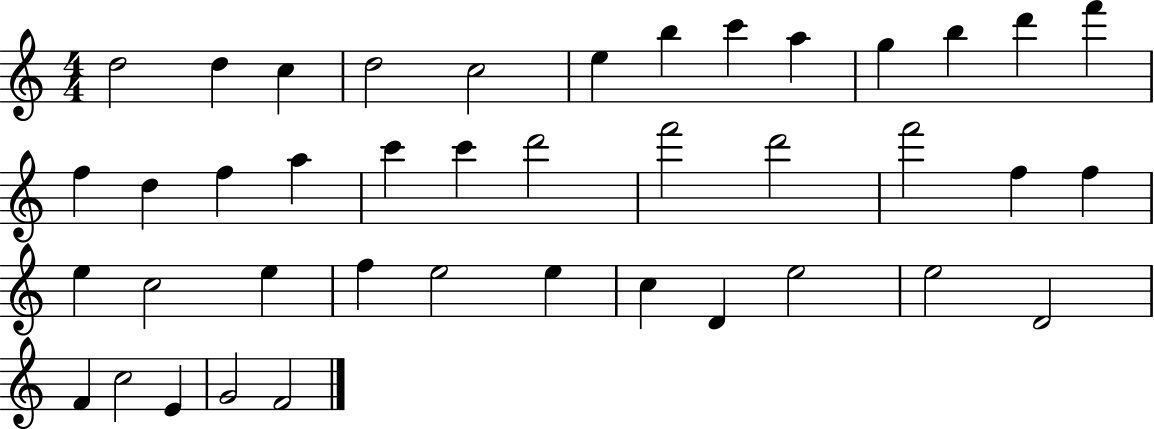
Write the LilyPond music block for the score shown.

{
  \clef treble
  \numericTimeSignature
  \time 4/4
  \key c \major
  d''2 d''4 c''4 | d''2 c''2 | e''4 b''4 c'''4 a''4 | g''4 b''4 d'''4 f'''4 | \break f''4 d''4 f''4 a''4 | c'''4 c'''4 d'''2 | f'''2 d'''2 | f'''2 f''4 f''4 | \break e''4 c''2 e''4 | f''4 e''2 e''4 | c''4 d'4 e''2 | e''2 d'2 | \break f'4 c''2 e'4 | g'2 f'2 | \bar "|."
}